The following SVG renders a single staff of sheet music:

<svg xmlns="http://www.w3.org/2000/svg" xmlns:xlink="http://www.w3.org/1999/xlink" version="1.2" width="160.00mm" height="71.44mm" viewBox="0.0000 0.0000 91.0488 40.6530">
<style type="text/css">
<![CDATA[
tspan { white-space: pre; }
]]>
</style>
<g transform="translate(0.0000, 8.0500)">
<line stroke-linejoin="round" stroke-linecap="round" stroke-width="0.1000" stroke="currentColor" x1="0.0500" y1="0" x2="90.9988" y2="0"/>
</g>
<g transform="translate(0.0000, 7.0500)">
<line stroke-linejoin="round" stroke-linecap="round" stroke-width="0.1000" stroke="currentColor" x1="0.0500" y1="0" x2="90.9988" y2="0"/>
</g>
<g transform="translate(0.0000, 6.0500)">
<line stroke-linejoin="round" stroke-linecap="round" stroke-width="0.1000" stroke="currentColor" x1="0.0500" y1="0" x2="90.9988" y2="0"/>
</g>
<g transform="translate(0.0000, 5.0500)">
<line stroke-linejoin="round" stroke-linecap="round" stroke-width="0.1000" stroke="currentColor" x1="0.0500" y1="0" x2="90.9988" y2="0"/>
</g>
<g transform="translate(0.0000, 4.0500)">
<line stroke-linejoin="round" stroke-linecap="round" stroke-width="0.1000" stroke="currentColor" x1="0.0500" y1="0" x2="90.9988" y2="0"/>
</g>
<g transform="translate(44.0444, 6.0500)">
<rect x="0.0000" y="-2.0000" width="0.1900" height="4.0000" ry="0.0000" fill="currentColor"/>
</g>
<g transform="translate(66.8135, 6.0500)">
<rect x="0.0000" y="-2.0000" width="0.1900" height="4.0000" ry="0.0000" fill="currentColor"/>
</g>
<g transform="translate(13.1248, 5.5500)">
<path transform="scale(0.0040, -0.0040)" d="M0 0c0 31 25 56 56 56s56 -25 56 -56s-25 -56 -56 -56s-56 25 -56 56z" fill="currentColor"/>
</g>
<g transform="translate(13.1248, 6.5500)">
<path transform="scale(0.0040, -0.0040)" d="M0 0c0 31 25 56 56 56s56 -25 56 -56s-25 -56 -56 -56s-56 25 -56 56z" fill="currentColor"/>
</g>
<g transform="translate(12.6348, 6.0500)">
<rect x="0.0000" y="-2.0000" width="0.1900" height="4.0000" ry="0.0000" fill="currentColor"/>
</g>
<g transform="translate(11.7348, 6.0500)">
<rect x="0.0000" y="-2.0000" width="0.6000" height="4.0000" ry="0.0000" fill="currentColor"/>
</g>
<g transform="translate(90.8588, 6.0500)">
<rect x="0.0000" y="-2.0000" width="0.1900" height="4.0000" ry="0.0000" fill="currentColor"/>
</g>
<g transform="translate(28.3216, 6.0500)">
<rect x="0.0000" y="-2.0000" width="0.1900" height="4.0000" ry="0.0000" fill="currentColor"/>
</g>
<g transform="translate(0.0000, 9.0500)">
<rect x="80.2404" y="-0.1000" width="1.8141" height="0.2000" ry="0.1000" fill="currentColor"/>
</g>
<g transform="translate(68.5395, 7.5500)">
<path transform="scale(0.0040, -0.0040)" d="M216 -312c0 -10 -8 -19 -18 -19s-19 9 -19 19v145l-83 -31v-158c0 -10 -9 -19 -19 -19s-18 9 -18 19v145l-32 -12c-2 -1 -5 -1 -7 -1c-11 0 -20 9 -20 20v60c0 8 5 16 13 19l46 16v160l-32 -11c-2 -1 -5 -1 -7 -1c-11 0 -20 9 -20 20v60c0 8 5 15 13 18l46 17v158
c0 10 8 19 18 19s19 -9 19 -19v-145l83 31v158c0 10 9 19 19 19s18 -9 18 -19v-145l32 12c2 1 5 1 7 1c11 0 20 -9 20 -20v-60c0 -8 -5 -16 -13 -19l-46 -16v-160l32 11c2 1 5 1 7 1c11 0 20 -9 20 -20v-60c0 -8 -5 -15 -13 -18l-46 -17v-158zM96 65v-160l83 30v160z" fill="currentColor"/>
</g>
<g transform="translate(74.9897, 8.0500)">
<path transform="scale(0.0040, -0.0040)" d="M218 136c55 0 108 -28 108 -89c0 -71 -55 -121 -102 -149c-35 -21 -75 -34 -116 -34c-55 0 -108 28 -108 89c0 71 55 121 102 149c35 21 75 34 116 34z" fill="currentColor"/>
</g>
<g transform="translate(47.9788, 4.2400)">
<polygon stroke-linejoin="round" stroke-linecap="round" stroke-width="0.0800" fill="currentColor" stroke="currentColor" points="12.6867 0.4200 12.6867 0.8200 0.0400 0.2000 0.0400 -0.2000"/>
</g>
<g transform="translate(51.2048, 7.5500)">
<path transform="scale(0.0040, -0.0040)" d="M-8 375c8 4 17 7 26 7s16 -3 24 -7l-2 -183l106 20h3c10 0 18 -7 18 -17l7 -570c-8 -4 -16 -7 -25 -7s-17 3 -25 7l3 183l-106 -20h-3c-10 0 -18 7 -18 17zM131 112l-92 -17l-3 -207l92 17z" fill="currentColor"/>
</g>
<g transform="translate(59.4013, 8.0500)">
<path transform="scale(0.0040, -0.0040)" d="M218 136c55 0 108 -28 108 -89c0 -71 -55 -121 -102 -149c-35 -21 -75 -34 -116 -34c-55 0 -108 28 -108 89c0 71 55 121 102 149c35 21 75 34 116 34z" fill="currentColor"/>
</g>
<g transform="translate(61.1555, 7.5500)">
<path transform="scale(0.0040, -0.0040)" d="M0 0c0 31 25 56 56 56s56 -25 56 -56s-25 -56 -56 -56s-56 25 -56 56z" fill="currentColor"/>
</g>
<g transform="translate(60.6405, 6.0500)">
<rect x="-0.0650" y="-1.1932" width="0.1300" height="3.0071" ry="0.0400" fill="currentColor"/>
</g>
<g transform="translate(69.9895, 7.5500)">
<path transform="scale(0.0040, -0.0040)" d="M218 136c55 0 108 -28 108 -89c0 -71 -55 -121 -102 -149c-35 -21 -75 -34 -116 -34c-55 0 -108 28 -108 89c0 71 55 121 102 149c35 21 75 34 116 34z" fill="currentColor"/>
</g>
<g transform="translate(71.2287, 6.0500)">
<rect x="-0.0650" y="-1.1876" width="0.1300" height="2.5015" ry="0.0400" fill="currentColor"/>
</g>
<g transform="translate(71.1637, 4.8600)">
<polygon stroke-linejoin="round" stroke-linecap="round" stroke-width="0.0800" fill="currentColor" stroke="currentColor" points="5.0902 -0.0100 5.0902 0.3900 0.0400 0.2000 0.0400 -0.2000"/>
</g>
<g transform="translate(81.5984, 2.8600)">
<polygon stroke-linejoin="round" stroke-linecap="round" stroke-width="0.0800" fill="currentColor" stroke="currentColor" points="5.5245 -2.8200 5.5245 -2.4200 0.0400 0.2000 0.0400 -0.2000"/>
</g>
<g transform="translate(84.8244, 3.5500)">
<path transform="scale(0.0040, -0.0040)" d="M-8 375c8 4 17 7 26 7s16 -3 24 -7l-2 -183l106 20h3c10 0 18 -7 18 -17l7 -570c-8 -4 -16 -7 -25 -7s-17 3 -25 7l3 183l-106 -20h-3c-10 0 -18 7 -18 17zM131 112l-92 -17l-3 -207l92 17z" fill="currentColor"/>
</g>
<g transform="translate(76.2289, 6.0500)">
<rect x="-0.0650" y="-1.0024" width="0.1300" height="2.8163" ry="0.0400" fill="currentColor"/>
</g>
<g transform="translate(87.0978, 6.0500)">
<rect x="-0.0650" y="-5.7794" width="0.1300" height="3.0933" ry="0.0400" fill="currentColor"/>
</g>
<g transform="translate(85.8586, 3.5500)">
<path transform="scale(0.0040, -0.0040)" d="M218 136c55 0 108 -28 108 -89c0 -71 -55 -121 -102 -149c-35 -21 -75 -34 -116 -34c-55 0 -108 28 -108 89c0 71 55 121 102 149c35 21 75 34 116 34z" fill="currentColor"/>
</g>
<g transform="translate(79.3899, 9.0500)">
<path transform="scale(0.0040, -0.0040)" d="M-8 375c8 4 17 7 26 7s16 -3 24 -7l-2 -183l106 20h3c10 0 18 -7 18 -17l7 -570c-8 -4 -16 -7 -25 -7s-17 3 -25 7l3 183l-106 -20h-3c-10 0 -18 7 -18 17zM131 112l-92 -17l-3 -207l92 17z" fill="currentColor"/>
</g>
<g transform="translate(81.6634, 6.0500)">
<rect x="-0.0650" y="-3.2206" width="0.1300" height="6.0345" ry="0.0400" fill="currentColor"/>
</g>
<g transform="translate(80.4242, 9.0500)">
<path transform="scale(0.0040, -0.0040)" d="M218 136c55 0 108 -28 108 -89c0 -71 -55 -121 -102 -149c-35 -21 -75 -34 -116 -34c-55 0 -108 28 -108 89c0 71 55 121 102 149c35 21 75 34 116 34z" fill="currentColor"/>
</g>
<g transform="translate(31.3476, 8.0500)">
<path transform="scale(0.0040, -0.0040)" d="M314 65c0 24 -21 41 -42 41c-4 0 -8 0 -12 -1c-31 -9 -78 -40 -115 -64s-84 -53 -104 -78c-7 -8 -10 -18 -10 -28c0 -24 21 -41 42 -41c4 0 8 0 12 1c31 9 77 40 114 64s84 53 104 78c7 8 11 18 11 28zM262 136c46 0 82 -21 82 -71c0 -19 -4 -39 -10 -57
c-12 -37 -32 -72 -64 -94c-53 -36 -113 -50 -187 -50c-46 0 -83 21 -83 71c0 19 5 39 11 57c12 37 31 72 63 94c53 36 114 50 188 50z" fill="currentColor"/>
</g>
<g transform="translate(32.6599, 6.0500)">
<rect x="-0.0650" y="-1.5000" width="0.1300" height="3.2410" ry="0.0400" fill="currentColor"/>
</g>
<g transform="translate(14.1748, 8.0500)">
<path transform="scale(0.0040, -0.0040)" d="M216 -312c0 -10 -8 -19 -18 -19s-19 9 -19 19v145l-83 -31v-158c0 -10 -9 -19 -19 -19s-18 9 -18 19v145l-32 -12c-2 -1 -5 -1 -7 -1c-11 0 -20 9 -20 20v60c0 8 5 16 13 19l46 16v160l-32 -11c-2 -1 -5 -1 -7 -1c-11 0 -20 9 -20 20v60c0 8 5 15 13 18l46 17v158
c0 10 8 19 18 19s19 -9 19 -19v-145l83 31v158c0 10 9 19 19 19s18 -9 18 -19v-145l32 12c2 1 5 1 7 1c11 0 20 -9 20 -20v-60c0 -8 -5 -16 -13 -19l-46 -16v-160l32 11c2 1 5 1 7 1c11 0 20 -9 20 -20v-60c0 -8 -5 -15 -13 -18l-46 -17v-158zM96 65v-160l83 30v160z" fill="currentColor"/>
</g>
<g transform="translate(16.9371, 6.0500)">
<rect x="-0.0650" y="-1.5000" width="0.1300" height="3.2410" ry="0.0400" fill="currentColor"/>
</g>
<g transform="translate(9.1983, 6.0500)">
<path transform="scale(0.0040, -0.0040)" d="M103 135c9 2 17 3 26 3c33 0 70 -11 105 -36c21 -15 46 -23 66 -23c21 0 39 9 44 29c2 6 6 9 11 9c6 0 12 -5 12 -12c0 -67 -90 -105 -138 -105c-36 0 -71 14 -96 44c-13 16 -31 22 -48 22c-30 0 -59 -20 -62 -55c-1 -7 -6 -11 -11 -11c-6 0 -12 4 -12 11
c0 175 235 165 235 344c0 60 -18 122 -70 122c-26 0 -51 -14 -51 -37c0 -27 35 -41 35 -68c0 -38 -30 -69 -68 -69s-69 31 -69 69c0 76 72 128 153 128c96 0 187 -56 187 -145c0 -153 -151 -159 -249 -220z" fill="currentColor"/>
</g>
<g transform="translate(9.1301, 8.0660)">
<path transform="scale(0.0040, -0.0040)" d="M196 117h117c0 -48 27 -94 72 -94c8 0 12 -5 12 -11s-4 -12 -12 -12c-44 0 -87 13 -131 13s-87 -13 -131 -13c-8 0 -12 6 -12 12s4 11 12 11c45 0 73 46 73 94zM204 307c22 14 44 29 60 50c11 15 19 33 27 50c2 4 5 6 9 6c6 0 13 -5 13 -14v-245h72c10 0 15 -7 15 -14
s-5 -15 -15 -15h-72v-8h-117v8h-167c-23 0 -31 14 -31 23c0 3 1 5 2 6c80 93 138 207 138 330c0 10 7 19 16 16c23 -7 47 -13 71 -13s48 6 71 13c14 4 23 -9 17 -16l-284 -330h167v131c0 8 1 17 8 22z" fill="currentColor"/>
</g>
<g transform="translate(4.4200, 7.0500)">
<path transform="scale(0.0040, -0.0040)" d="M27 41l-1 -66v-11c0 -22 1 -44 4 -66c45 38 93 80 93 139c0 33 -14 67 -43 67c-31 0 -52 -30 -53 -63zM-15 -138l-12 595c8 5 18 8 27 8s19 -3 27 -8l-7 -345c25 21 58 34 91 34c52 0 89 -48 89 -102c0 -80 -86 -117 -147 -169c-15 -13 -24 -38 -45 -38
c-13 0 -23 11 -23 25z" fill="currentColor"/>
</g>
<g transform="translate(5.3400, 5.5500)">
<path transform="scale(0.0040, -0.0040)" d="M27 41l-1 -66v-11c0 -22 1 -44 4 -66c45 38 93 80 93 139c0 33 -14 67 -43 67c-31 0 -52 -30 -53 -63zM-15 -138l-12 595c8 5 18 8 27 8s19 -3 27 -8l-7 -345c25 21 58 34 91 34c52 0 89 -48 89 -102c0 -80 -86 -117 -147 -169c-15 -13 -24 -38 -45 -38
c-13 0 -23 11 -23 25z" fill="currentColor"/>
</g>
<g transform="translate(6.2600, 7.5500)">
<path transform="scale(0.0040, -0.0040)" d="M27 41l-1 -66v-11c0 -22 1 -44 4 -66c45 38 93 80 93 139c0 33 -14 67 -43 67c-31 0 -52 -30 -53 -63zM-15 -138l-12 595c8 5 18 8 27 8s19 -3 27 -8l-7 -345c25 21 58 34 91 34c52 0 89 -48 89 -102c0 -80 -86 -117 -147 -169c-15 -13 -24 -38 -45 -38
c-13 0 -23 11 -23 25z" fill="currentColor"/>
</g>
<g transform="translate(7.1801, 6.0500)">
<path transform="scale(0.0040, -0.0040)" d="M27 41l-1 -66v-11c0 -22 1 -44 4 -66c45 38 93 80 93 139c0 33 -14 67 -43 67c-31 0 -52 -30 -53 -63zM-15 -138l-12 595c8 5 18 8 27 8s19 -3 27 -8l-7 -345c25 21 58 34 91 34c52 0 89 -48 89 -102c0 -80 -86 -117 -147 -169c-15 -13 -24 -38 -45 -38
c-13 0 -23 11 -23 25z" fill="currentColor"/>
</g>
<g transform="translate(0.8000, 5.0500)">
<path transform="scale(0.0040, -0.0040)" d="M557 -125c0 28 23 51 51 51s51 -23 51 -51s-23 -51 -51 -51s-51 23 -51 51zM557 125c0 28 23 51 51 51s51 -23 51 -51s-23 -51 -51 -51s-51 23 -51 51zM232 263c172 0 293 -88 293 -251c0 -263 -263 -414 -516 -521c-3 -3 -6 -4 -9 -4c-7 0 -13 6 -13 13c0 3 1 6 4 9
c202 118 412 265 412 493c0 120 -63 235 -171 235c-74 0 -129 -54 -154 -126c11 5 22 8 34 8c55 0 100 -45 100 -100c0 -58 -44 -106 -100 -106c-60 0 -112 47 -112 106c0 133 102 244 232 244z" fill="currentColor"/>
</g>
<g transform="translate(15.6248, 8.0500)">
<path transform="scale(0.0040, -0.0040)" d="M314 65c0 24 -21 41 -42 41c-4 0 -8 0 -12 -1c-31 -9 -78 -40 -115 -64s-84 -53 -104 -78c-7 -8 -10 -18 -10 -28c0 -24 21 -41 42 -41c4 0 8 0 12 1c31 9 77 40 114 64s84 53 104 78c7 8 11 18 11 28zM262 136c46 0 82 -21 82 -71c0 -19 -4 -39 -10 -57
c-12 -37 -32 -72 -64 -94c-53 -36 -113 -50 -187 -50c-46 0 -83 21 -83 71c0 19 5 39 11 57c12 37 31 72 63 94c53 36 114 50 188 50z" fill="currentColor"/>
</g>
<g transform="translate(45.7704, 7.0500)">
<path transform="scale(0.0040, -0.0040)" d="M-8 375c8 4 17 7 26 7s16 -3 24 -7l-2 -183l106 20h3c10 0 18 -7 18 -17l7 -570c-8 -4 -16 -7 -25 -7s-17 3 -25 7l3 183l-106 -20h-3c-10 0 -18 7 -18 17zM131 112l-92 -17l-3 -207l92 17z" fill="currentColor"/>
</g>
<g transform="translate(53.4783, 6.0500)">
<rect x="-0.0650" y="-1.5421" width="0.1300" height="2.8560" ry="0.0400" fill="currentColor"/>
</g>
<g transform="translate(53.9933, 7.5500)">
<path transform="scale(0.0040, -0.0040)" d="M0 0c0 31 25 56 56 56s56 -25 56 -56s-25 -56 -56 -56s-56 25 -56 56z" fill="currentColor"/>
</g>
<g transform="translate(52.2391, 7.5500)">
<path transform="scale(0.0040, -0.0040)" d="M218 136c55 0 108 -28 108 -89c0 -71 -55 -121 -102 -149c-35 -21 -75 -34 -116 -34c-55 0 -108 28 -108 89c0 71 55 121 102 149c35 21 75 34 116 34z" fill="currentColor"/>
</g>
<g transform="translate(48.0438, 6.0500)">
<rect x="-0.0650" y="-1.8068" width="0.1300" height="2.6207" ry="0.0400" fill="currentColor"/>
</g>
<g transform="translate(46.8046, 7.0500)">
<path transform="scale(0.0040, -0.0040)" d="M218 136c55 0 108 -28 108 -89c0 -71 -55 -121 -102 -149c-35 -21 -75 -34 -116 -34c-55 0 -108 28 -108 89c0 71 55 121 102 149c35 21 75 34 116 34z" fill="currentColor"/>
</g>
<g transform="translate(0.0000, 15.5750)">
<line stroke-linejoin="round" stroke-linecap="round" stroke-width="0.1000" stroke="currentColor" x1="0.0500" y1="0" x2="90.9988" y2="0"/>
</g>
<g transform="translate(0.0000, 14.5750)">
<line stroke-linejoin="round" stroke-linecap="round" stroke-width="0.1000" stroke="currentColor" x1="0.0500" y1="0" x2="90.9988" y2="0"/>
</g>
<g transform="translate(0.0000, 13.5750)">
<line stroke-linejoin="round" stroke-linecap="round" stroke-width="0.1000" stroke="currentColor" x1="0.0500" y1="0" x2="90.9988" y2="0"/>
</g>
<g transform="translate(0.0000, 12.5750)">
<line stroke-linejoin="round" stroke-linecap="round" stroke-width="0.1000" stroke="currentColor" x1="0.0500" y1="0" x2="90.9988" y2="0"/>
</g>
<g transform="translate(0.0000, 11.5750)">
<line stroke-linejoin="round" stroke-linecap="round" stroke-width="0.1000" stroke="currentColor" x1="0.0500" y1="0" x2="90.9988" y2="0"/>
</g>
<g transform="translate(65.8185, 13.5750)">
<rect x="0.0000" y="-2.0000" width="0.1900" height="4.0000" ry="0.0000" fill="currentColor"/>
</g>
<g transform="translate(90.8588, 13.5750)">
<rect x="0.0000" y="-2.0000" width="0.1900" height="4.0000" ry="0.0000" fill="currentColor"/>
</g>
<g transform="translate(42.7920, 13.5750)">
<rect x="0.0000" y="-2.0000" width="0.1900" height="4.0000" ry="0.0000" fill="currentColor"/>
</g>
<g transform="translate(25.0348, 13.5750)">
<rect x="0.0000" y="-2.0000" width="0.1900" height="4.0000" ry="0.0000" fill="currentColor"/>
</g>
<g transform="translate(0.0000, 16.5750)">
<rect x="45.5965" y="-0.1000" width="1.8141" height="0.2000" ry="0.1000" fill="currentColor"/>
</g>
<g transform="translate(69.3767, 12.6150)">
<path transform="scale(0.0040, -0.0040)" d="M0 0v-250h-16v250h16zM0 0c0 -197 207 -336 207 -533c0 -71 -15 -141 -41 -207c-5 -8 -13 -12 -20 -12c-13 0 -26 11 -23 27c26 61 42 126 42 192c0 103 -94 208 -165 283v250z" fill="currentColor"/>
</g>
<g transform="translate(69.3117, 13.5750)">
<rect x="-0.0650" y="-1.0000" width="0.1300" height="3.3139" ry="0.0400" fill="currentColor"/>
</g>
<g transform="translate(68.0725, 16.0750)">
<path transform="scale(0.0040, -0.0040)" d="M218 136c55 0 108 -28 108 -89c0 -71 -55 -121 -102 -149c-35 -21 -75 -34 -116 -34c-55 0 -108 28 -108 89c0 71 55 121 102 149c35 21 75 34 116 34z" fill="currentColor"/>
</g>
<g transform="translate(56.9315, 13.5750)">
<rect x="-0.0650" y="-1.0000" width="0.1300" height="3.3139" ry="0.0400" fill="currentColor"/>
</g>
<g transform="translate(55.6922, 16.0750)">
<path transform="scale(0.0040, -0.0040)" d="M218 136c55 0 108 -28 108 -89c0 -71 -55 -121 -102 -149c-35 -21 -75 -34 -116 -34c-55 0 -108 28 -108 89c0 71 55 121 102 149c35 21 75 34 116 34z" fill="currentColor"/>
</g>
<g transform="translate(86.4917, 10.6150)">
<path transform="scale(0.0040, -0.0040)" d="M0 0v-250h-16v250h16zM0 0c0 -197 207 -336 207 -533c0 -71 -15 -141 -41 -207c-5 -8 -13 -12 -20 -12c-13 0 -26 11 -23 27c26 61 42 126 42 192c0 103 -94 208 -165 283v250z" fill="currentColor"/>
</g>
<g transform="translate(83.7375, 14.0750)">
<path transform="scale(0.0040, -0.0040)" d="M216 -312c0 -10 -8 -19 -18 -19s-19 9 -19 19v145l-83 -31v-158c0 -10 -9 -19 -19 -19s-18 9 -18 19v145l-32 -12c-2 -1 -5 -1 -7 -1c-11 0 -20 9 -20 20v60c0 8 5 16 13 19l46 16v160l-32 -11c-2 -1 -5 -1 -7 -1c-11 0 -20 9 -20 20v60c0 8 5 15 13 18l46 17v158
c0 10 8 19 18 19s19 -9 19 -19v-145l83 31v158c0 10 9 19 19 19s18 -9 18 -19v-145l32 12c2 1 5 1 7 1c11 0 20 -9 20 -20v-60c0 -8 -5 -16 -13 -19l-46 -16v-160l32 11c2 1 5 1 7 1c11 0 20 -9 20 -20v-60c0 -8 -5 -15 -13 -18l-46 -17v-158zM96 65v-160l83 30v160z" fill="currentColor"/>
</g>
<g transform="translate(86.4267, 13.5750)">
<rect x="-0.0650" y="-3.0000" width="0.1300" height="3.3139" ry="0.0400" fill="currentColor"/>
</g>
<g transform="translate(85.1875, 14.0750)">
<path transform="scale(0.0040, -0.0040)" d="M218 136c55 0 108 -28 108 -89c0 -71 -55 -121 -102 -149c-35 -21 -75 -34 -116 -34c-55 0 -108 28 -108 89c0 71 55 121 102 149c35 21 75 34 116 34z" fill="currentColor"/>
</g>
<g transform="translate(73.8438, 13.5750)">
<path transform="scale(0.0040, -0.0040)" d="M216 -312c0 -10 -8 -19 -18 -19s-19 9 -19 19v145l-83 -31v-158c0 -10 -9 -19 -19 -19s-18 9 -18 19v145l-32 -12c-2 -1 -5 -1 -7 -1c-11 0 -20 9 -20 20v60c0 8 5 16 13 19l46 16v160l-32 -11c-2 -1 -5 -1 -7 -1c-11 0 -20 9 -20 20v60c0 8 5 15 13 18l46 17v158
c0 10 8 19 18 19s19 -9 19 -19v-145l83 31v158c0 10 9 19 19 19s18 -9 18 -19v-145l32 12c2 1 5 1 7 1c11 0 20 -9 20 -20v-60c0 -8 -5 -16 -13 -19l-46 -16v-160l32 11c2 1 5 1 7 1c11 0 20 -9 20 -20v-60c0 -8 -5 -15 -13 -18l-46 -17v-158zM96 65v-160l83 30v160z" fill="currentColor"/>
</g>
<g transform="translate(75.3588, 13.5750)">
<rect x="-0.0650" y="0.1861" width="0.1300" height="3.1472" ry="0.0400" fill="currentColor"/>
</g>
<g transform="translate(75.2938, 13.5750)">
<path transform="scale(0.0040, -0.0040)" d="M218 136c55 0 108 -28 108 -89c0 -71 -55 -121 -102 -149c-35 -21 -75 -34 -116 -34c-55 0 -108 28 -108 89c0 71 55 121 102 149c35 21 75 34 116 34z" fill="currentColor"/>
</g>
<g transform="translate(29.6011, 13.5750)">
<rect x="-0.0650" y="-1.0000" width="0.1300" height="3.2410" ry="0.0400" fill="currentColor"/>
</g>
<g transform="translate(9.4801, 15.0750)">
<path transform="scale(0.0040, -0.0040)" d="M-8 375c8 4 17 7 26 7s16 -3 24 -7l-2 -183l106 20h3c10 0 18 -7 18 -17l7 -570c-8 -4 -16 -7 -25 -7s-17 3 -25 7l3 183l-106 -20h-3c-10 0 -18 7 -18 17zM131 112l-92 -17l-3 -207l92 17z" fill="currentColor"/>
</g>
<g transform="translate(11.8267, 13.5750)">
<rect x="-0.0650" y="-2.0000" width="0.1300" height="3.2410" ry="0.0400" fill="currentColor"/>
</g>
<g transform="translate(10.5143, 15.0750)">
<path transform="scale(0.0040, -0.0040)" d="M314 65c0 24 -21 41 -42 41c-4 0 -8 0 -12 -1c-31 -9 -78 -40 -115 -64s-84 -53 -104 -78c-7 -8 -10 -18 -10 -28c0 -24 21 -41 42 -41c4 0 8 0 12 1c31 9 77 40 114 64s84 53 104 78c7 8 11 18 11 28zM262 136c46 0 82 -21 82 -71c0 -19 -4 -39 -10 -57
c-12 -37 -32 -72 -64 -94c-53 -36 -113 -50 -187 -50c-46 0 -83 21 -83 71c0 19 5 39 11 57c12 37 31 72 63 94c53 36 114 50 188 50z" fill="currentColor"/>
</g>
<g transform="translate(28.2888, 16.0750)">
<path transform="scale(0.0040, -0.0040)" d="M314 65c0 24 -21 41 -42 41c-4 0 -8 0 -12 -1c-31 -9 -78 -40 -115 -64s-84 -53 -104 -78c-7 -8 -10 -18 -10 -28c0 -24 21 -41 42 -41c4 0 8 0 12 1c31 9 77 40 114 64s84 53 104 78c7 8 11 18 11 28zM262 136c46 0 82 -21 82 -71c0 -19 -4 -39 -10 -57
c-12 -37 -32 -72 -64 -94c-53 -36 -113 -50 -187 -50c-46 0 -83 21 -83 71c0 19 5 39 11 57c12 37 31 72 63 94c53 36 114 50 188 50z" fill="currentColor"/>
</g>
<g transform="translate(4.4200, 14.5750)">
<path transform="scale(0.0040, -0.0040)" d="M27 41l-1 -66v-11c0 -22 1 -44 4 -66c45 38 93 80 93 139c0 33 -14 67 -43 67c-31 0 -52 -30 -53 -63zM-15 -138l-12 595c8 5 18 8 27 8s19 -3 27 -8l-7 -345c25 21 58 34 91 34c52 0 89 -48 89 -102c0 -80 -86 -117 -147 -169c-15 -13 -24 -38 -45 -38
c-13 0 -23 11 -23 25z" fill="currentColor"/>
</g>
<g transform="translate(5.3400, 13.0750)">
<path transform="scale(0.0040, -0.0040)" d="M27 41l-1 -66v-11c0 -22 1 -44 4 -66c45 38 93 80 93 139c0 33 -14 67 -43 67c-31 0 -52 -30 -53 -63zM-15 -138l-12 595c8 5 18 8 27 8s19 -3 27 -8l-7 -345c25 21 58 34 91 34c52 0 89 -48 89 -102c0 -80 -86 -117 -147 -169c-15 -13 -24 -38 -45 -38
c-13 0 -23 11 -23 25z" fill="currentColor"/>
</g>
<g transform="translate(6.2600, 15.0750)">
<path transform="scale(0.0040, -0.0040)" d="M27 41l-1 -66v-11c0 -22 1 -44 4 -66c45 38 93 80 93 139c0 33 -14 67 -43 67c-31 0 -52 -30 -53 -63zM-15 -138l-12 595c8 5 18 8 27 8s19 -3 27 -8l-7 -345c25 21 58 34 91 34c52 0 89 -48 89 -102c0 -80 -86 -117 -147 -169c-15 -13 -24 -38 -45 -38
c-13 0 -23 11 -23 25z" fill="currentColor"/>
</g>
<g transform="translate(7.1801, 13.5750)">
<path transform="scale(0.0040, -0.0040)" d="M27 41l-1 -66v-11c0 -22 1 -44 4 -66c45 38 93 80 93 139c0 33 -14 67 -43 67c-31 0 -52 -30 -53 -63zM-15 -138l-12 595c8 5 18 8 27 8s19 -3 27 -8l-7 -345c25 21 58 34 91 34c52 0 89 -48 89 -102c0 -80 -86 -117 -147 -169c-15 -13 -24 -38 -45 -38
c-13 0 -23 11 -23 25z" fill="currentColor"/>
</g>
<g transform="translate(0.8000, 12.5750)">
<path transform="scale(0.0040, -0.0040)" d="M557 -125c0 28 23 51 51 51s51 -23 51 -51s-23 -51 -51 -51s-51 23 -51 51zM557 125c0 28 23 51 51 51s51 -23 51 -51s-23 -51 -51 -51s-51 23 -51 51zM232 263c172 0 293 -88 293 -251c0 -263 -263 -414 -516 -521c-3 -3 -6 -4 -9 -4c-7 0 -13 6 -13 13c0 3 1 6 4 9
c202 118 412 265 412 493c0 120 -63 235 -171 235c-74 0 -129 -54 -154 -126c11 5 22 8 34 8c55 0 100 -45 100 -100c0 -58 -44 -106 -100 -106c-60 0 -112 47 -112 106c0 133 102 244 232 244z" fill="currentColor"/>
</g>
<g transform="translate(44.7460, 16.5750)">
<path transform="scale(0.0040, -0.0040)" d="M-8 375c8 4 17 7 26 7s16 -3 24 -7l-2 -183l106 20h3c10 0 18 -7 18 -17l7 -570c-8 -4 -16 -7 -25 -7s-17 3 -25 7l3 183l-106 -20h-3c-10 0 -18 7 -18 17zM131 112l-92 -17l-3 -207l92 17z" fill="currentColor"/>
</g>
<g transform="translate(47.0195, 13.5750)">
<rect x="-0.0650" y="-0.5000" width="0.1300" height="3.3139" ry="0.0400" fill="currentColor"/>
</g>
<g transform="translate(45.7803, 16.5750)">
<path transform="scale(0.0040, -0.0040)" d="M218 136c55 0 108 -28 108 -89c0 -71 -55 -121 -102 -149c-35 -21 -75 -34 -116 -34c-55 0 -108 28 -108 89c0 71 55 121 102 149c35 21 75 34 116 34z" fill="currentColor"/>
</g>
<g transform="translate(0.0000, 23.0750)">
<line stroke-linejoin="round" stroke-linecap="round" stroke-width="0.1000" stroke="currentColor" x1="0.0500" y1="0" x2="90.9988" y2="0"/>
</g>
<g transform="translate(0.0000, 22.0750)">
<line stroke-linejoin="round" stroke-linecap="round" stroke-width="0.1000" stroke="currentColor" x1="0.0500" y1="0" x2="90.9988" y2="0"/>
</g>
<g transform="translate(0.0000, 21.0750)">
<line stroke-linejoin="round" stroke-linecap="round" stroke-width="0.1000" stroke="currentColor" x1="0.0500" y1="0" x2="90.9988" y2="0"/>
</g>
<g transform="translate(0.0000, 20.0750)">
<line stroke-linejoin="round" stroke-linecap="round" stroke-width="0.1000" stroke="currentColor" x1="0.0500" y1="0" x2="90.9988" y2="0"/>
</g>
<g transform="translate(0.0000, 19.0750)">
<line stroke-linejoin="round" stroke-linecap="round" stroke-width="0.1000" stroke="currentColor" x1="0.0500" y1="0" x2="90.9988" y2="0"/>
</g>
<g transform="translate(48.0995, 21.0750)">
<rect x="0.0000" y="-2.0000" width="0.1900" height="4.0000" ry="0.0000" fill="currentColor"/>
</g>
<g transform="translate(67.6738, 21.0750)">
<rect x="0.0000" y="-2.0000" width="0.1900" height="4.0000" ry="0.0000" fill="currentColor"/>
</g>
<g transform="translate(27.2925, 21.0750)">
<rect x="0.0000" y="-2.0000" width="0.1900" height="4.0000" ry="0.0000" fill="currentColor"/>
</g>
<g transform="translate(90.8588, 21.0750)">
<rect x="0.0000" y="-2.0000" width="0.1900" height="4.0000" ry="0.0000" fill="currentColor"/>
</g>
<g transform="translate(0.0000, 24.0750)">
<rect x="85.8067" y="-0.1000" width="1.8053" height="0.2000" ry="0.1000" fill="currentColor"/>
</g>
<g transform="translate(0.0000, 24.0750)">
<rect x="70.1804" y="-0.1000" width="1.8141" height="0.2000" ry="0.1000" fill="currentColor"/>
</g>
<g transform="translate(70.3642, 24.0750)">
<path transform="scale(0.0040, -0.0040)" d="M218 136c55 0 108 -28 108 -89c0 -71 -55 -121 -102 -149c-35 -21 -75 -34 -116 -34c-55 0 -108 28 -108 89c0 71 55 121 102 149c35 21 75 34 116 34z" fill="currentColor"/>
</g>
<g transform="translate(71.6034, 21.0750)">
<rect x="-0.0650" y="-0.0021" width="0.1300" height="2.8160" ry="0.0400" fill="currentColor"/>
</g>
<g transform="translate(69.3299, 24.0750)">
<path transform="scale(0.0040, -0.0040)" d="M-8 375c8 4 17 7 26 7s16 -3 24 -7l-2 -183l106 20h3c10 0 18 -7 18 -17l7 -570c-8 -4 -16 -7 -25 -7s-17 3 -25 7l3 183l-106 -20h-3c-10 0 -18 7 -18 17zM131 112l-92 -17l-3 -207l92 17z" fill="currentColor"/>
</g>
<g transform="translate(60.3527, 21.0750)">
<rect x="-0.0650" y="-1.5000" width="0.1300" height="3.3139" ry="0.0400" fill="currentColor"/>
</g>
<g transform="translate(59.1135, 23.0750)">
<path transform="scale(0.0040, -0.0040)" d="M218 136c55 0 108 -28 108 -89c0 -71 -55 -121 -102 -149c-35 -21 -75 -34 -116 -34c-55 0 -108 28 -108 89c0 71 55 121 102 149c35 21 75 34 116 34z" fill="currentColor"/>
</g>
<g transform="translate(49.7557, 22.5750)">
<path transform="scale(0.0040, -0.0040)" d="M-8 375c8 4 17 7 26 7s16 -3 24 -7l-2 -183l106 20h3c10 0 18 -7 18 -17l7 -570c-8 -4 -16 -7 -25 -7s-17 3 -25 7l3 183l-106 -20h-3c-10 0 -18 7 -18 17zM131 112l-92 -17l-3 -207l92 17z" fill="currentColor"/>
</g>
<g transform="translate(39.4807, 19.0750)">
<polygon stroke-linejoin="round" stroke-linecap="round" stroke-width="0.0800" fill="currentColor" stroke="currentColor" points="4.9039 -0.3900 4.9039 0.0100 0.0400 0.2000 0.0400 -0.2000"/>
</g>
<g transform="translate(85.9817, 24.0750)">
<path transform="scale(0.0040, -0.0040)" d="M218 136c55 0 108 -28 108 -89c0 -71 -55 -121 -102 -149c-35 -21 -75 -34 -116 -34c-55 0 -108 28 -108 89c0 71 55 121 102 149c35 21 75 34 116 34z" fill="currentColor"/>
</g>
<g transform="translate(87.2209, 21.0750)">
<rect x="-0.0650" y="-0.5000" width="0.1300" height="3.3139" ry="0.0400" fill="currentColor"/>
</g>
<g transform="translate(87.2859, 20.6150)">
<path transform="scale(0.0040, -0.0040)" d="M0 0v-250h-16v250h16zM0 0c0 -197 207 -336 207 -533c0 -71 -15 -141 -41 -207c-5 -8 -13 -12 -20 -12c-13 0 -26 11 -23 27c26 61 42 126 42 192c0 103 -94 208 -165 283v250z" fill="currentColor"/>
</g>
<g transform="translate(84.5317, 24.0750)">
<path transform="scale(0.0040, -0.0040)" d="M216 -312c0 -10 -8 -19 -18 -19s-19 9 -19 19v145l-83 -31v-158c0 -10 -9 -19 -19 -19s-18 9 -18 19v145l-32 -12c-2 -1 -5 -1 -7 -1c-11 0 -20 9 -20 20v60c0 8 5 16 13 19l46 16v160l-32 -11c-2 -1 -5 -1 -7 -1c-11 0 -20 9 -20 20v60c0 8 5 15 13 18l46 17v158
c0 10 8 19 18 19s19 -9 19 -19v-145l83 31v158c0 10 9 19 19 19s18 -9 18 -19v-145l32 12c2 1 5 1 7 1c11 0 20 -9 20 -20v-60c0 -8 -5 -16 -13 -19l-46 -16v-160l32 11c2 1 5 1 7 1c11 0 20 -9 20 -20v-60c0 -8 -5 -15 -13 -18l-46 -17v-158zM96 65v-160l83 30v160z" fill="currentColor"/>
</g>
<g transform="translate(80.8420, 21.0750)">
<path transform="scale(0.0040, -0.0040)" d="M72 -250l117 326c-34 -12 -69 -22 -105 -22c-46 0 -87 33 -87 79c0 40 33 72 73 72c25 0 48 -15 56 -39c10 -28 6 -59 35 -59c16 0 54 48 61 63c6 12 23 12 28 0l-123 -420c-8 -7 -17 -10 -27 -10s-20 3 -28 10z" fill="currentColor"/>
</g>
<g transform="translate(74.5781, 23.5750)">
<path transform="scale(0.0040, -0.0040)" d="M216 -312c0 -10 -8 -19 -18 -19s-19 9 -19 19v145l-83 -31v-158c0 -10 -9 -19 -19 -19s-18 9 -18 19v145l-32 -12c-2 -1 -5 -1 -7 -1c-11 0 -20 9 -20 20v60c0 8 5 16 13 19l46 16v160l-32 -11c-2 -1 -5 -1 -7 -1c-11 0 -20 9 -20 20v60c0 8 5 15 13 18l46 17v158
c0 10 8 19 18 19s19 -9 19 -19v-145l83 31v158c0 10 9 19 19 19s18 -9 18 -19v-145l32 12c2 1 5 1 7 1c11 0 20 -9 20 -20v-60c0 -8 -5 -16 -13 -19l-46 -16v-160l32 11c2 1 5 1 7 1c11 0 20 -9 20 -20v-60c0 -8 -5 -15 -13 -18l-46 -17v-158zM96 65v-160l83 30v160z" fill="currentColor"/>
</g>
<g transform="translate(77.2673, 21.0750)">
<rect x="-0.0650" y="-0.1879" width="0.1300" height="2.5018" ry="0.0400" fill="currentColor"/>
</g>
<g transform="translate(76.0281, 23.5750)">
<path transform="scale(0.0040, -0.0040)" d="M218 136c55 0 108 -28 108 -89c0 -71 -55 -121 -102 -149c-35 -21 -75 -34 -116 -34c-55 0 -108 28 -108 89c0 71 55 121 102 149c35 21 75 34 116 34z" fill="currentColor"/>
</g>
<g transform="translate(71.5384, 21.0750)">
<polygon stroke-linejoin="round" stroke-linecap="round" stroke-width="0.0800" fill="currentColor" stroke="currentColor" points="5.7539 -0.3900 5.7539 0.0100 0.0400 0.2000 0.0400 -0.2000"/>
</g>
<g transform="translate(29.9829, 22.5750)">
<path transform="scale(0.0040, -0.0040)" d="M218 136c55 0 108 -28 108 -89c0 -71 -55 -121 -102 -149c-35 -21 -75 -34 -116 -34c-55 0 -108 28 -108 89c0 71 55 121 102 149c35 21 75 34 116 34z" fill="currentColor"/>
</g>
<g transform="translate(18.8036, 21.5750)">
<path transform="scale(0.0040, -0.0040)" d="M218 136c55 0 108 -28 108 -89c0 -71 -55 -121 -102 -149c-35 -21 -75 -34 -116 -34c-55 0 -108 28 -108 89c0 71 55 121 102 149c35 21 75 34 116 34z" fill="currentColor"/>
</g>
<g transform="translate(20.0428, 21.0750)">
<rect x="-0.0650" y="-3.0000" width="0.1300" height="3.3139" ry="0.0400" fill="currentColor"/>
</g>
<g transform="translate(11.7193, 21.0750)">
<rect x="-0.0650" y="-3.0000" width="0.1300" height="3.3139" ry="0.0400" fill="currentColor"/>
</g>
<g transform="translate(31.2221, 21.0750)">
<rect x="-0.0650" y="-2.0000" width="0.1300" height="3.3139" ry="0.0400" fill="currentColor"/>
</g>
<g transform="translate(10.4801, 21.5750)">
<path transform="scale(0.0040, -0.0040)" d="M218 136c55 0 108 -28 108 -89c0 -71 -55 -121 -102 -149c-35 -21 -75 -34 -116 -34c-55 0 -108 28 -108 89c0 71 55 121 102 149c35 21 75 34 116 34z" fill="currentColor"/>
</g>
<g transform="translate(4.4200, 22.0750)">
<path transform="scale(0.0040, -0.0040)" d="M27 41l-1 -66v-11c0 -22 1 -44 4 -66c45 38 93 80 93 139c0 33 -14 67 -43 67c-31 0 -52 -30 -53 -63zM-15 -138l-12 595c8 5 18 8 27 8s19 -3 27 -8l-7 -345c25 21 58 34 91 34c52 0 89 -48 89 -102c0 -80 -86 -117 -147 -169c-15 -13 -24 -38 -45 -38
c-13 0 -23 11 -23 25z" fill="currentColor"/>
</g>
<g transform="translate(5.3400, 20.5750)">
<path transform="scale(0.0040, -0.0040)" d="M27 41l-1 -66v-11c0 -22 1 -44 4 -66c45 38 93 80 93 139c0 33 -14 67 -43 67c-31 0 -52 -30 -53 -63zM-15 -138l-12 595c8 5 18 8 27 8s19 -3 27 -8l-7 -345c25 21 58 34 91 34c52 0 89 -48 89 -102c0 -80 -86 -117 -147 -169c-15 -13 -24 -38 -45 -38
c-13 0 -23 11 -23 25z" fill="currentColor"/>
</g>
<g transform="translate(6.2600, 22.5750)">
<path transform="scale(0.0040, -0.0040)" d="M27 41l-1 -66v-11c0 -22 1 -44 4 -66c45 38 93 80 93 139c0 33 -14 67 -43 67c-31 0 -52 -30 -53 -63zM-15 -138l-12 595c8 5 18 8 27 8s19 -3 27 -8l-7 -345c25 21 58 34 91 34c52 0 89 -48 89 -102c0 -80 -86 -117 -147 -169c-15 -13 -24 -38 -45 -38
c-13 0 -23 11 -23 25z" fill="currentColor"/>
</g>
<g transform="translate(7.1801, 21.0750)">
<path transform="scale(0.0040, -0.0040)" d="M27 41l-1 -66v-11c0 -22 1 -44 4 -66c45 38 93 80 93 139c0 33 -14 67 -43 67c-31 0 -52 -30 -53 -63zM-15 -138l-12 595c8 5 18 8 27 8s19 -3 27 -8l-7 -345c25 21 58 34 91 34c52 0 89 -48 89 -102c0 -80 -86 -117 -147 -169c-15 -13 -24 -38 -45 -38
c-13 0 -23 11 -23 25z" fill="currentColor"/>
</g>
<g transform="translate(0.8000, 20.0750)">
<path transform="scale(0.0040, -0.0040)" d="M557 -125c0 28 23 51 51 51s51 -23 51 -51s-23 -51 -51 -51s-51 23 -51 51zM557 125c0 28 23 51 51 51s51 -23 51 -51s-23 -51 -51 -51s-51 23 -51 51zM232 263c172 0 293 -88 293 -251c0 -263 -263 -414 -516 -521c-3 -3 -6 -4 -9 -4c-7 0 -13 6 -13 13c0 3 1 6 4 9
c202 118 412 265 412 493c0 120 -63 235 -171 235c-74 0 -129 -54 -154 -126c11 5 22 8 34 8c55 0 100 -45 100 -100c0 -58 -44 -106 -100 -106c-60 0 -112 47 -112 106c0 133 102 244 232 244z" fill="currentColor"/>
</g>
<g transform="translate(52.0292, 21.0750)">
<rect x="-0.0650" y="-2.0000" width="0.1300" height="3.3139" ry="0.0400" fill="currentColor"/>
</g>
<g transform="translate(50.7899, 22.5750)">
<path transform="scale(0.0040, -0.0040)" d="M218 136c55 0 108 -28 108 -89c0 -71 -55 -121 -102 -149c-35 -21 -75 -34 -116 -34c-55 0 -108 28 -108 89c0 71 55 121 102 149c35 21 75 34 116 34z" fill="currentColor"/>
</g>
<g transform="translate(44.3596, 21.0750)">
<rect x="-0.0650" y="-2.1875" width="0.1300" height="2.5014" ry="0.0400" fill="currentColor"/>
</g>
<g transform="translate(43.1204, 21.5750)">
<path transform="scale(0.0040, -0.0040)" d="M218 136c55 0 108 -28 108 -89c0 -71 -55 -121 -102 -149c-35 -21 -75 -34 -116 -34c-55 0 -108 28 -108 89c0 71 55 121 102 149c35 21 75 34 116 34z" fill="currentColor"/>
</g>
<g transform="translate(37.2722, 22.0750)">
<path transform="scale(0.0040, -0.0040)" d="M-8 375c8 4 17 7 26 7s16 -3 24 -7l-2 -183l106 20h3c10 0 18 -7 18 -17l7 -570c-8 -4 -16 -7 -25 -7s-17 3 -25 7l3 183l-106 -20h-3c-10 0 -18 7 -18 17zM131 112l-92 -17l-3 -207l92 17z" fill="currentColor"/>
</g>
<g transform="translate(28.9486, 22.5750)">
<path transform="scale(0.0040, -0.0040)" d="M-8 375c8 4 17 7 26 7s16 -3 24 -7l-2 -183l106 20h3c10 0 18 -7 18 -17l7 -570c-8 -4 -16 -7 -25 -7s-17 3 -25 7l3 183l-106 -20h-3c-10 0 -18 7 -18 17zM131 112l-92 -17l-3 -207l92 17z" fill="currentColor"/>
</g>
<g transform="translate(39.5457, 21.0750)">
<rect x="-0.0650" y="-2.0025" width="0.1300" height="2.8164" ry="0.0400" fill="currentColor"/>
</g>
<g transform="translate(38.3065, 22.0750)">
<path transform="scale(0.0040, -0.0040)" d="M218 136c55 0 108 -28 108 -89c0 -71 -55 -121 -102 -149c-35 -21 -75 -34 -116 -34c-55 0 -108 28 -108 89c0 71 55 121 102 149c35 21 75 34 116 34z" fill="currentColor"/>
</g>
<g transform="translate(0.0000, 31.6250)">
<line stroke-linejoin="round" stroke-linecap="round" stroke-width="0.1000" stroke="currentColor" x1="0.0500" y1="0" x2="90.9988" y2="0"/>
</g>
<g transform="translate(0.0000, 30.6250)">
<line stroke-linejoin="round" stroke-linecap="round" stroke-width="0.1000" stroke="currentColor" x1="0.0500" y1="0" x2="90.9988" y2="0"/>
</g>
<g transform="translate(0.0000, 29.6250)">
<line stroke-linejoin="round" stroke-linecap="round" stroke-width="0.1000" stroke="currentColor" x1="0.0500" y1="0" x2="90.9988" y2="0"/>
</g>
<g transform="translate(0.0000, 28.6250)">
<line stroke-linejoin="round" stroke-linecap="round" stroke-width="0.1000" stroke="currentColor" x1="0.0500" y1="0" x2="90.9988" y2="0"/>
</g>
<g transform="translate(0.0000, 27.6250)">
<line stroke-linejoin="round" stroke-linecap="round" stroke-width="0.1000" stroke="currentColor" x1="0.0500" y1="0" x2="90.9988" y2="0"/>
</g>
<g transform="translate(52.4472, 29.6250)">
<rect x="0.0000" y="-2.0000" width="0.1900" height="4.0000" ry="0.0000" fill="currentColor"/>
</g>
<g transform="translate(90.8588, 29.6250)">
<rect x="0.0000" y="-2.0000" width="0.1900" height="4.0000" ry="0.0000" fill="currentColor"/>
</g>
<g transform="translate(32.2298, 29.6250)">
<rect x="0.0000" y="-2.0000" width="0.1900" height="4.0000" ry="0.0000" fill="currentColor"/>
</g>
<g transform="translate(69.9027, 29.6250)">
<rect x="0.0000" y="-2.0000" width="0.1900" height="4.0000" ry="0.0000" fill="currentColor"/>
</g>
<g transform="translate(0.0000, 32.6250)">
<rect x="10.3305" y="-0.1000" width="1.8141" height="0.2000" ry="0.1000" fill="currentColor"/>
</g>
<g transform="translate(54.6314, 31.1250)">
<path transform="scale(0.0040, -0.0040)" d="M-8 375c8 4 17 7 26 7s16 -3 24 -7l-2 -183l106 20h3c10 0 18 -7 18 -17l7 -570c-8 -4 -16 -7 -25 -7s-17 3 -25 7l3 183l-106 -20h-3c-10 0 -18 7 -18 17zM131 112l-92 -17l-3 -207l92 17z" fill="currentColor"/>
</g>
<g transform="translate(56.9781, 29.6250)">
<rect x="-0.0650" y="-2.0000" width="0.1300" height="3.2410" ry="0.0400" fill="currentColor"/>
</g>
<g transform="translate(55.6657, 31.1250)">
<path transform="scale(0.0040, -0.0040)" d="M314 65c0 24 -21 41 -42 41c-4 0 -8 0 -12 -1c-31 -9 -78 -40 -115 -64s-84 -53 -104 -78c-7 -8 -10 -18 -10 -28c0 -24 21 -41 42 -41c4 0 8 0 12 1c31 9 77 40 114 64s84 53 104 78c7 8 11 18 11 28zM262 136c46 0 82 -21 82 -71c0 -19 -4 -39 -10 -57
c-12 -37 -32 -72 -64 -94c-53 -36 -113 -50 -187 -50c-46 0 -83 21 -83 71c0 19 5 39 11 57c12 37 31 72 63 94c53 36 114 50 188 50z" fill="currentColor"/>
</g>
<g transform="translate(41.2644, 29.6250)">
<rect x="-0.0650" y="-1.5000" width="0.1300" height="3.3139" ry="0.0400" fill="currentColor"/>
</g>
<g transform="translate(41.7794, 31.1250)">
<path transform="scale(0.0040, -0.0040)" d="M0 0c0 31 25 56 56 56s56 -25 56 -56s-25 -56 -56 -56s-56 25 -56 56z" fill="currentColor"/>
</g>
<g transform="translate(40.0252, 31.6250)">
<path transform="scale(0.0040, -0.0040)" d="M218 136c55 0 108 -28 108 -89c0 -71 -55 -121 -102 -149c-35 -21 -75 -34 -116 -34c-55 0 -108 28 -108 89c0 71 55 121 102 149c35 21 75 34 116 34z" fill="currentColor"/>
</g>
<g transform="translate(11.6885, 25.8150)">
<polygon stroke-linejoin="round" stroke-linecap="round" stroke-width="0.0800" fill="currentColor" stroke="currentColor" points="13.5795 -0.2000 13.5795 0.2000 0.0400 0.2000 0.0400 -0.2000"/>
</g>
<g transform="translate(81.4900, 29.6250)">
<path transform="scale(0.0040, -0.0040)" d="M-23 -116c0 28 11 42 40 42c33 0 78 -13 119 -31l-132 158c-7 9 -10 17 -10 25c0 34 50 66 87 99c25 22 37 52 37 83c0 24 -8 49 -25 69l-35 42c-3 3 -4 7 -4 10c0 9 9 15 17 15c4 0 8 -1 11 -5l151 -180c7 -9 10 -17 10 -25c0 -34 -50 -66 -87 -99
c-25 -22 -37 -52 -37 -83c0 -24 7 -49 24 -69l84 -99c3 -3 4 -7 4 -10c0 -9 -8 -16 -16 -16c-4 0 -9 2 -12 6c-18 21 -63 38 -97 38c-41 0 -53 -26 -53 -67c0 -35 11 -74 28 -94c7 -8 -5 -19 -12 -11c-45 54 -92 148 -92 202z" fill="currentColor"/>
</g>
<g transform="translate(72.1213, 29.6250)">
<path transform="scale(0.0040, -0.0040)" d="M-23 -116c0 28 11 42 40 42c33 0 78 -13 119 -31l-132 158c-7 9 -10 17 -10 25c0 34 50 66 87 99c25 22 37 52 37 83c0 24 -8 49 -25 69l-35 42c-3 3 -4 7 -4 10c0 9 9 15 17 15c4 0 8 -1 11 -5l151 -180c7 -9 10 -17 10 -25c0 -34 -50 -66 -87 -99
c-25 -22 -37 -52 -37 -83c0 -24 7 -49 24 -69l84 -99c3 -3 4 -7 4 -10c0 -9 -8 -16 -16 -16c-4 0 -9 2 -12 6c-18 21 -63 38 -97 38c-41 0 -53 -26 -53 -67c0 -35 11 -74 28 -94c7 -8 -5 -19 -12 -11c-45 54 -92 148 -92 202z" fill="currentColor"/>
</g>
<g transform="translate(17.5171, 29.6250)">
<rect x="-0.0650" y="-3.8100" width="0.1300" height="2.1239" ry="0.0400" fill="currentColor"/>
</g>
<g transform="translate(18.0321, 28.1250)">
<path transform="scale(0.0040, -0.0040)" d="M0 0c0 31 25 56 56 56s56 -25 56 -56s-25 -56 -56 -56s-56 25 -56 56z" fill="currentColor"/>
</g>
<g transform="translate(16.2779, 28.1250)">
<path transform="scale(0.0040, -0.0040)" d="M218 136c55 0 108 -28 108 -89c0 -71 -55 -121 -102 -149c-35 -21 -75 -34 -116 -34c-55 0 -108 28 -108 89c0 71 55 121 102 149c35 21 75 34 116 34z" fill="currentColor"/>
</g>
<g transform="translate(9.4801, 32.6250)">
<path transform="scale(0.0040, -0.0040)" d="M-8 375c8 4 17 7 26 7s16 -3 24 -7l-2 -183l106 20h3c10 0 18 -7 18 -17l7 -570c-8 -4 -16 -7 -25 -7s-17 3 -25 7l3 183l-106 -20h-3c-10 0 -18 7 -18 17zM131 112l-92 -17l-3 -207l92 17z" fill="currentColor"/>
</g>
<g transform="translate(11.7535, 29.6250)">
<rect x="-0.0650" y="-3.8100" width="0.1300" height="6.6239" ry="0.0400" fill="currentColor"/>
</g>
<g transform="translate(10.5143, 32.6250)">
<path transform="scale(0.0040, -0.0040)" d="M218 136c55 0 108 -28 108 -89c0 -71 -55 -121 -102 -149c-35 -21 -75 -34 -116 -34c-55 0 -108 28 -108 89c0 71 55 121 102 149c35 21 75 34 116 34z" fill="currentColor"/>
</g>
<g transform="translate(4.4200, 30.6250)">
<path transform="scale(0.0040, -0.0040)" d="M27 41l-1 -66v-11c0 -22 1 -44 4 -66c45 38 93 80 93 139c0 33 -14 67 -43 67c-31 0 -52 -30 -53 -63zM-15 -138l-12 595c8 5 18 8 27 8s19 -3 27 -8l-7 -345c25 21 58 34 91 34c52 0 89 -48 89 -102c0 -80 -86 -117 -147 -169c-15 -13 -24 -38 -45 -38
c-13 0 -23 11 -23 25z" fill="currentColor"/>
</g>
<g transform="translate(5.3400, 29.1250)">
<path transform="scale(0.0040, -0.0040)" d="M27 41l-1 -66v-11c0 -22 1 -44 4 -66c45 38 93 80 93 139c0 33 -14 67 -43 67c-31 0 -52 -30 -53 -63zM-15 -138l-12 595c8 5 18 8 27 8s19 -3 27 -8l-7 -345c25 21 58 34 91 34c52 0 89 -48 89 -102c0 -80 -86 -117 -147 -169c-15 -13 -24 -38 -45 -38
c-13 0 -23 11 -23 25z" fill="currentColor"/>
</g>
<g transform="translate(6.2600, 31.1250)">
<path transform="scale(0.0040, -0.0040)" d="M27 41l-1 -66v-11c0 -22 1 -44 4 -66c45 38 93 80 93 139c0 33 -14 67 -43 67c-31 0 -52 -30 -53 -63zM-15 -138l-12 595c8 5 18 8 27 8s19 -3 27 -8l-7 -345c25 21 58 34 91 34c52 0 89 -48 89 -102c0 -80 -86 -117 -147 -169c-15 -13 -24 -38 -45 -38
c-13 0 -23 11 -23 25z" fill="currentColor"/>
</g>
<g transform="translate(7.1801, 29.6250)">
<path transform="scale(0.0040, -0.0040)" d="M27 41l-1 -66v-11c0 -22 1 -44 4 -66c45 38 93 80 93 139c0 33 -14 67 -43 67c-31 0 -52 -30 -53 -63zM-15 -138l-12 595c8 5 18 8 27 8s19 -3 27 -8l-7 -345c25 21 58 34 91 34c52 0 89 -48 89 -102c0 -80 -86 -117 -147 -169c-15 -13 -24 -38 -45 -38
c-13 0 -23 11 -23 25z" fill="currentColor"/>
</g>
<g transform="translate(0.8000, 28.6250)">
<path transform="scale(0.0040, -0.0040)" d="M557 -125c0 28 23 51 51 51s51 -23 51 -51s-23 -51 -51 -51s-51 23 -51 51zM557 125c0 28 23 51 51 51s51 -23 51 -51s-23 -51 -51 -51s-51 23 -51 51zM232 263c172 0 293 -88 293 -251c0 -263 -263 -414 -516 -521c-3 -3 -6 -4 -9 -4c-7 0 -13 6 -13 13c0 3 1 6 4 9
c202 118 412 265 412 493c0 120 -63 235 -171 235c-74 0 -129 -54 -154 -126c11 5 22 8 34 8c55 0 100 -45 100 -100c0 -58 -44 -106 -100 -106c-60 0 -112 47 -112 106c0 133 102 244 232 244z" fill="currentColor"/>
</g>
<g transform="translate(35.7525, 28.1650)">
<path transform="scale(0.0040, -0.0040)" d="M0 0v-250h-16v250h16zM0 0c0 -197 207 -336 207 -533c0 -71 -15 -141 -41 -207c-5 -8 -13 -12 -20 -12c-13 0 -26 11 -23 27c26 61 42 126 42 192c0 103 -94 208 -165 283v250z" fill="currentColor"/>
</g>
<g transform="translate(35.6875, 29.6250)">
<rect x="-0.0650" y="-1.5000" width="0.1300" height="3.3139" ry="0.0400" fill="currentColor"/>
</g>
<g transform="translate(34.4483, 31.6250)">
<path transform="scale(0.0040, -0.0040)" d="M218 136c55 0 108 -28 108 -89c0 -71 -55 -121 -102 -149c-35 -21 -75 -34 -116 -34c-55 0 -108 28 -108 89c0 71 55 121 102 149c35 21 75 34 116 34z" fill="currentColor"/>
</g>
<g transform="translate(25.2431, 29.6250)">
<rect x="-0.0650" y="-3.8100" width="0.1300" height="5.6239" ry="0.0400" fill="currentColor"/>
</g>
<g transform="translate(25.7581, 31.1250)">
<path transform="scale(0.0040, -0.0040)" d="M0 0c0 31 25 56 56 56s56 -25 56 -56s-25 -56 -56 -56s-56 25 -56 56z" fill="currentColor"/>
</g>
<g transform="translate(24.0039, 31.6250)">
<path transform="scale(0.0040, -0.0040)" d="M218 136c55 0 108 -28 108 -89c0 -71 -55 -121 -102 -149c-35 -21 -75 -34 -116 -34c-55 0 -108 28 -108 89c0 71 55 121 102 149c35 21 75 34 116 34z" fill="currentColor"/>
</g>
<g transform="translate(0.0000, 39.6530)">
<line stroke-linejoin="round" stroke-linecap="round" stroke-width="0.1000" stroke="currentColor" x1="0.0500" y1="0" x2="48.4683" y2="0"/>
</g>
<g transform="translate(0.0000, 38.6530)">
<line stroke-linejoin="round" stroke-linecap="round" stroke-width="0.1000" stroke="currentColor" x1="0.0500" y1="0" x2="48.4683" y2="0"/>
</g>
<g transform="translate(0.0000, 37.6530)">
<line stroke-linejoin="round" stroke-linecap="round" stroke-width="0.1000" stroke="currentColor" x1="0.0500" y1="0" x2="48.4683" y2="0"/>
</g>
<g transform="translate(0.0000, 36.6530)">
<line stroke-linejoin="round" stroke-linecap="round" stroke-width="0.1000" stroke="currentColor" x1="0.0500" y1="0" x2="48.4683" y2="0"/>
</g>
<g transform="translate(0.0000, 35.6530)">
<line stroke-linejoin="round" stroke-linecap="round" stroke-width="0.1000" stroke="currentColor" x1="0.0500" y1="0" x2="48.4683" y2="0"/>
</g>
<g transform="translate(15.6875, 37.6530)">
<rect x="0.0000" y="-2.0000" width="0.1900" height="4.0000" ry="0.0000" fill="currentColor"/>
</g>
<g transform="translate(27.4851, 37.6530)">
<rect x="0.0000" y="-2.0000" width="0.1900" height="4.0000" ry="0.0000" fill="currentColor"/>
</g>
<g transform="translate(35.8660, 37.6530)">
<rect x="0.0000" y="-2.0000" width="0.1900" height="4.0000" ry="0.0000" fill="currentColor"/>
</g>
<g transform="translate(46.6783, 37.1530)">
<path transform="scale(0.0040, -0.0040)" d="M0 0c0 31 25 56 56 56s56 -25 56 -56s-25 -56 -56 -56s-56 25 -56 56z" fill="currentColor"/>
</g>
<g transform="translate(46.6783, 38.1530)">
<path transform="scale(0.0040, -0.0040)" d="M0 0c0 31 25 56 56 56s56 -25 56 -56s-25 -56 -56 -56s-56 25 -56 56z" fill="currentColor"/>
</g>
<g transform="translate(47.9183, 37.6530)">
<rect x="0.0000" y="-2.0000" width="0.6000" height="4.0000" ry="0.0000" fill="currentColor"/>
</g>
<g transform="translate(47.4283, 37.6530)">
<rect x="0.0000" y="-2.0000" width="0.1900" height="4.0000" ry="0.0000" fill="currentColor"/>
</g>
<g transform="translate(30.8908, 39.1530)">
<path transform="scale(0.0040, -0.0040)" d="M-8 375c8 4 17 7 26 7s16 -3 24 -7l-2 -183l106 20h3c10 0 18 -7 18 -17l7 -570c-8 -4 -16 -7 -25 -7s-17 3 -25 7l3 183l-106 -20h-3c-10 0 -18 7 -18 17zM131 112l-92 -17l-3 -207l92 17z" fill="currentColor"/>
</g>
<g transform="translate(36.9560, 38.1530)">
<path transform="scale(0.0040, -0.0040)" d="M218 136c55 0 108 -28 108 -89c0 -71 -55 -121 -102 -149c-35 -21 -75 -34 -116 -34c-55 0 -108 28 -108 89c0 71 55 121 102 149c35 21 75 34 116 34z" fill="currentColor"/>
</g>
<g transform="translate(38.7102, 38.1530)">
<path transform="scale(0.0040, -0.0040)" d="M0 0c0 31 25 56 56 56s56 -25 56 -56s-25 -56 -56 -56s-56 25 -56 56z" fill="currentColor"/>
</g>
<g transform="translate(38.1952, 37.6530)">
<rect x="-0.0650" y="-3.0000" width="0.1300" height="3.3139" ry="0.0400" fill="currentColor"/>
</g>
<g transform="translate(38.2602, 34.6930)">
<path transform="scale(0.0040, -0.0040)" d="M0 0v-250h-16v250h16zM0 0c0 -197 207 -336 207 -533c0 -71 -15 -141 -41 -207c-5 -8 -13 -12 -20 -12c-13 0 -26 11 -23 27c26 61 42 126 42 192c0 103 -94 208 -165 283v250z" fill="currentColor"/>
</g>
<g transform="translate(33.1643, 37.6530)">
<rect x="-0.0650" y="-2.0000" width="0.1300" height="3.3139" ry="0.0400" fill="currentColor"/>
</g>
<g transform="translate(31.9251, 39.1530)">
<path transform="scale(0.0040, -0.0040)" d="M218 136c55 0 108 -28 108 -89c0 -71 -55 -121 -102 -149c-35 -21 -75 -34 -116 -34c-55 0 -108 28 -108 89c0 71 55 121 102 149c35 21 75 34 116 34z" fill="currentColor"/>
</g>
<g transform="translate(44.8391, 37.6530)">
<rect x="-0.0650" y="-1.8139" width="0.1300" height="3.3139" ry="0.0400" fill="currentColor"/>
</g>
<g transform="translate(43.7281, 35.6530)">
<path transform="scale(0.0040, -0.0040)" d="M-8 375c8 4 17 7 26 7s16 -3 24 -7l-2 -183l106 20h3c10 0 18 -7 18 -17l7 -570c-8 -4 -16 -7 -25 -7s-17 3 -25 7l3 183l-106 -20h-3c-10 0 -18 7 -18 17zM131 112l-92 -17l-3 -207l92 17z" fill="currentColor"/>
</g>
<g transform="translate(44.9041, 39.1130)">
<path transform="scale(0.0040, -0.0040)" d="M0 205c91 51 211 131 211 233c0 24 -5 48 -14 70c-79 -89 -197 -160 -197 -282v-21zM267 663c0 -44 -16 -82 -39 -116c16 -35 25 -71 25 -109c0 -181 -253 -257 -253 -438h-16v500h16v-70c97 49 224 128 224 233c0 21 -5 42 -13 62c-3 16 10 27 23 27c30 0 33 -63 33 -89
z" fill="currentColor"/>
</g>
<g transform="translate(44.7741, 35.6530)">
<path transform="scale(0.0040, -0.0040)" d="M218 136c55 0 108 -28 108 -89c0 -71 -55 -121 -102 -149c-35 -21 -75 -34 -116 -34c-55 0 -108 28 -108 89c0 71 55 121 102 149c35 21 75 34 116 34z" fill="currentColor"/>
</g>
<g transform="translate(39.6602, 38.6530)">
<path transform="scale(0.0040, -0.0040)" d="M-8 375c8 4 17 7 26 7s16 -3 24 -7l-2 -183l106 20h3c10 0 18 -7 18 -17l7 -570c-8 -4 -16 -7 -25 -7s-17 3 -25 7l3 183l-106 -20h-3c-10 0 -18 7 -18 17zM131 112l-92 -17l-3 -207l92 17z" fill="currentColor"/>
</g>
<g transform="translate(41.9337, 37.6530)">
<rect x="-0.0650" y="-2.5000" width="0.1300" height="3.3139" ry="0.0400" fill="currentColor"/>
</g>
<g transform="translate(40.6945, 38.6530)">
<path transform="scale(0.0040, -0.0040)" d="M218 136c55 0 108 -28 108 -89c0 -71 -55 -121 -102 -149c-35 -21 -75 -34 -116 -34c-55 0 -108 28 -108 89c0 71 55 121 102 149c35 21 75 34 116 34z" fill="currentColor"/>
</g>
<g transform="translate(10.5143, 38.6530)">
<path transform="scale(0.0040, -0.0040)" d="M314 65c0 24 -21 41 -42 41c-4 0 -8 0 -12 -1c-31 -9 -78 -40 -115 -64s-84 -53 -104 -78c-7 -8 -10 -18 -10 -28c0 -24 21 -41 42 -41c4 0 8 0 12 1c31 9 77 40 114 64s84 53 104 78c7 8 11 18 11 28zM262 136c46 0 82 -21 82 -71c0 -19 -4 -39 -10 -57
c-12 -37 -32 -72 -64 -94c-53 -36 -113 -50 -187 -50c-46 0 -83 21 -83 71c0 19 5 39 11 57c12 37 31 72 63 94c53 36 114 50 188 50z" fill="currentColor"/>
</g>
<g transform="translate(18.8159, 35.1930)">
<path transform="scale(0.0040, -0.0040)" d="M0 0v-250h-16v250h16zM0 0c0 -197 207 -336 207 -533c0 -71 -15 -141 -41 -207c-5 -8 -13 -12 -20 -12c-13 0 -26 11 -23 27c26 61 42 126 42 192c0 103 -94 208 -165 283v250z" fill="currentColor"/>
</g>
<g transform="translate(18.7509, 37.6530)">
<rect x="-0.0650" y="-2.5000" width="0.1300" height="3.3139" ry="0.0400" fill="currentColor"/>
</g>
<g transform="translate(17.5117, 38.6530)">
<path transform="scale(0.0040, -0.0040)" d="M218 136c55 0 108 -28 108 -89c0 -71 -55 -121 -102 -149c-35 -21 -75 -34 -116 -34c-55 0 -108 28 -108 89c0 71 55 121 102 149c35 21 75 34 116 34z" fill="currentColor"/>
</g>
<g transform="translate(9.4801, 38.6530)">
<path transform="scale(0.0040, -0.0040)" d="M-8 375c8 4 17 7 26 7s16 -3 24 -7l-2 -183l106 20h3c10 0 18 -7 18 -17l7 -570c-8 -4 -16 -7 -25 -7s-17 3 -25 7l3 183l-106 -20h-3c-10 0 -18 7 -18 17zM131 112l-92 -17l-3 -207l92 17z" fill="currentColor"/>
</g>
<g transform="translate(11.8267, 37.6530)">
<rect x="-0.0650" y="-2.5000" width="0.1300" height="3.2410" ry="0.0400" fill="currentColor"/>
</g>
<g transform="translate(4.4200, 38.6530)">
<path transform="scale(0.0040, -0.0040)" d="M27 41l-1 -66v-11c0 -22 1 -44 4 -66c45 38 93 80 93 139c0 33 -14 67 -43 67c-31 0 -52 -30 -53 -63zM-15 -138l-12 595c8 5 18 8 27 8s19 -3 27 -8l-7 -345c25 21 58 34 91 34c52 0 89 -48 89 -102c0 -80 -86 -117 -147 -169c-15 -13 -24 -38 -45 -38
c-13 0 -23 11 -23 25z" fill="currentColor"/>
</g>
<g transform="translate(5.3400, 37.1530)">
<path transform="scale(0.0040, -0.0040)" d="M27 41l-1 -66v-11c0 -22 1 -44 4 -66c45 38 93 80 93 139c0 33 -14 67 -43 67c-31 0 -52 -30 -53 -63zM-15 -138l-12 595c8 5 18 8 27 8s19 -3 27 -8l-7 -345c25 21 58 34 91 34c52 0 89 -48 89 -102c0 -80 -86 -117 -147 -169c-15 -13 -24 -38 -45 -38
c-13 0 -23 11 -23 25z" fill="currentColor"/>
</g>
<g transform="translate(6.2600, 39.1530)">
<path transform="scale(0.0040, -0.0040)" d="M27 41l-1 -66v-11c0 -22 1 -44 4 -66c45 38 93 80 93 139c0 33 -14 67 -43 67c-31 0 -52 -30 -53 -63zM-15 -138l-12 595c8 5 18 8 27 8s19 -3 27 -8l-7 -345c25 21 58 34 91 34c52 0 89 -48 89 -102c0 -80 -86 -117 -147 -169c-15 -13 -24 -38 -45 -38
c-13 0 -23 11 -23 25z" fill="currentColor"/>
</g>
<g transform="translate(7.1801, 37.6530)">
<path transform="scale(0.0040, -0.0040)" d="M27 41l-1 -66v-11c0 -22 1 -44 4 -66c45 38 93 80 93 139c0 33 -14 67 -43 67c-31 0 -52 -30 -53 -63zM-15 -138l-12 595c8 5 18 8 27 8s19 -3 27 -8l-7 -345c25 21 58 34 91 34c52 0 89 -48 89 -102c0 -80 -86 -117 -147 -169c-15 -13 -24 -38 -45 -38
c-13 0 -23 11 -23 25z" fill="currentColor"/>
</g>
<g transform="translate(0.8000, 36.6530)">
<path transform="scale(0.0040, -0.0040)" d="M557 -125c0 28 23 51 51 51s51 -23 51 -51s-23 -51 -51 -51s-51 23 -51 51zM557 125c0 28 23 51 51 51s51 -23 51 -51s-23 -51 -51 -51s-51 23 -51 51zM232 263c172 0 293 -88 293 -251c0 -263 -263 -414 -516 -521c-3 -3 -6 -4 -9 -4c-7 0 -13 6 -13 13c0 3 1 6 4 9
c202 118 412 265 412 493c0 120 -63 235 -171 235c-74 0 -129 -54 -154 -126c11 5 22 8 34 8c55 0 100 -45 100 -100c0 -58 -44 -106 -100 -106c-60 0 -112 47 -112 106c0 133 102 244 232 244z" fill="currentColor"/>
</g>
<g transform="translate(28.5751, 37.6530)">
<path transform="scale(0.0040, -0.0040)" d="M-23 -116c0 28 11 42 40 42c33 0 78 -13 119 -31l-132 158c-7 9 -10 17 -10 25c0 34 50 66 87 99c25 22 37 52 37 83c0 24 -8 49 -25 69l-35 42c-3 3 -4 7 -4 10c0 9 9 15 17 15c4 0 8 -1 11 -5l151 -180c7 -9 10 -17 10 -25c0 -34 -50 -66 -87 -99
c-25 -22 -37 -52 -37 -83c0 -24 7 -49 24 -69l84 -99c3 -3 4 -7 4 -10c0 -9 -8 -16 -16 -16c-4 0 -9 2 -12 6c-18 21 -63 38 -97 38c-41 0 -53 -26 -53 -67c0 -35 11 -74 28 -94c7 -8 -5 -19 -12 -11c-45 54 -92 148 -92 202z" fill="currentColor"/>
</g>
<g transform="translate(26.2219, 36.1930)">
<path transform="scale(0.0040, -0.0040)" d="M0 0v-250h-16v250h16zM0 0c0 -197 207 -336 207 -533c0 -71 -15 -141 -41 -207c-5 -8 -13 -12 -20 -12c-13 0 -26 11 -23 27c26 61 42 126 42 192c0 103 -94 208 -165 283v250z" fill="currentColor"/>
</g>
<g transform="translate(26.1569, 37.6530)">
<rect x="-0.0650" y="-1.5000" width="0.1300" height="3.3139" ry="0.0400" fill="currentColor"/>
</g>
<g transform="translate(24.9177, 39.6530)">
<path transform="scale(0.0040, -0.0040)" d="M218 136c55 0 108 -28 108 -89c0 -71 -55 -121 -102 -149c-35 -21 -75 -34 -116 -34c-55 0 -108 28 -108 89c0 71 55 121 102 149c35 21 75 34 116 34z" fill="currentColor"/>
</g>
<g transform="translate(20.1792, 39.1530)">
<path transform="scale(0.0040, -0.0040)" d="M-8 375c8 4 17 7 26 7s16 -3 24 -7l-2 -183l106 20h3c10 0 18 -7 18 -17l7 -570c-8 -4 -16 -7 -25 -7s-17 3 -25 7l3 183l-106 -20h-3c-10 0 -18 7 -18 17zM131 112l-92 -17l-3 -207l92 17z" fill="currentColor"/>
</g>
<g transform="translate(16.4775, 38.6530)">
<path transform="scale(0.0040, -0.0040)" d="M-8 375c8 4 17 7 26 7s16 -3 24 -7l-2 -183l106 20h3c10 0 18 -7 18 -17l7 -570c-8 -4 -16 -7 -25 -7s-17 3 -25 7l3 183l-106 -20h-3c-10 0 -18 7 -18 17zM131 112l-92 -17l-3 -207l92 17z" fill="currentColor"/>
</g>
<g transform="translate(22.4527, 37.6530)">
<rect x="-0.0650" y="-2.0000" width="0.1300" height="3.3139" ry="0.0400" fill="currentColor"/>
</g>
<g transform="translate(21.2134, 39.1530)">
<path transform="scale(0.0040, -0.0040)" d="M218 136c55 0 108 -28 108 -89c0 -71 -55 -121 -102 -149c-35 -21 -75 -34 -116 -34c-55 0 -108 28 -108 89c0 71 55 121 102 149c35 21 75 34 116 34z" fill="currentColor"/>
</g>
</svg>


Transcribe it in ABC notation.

X:1
T:
M:2/4
L:1/8
K:Ab clef=bass
|: ^G,,4 | G,,4 | =B,, =A,,3/2 G,,3/2 | ^A,, G,, =E,, =B, |
=A,,4 | F,,4 | =E,,2 F,,2 | F,, ^D,2 ^C, |
C,2 C,2 | =A,,2 =B,, C, | =A,,2 G,,2 | =E,, ^F,, z ^E,, |
=E,, G,3/2 G,,3/2 | G,, G,,3 | =A,,4 | z2 z2 |
=B,,4 | =B,, =A,,2 G,, | z2 =A,,2 | C,3/2 =B,,2 =A,/2 :|